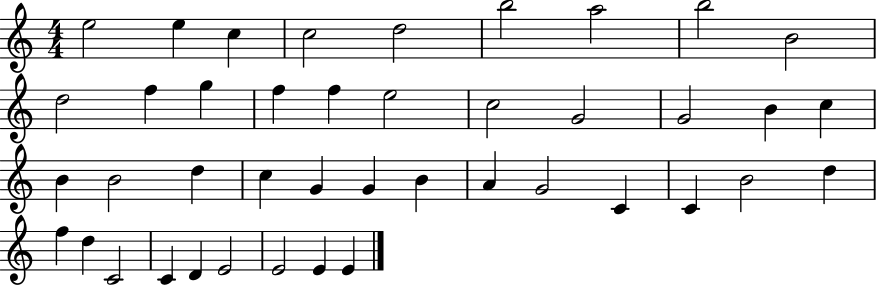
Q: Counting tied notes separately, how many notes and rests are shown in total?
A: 42